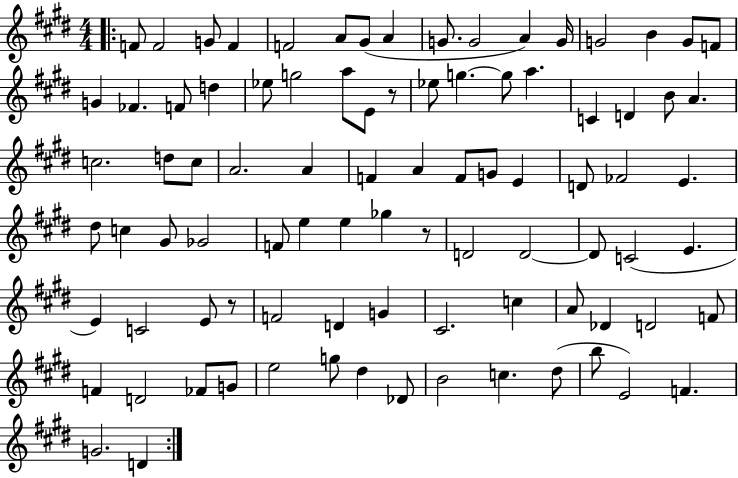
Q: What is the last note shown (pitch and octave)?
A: D4